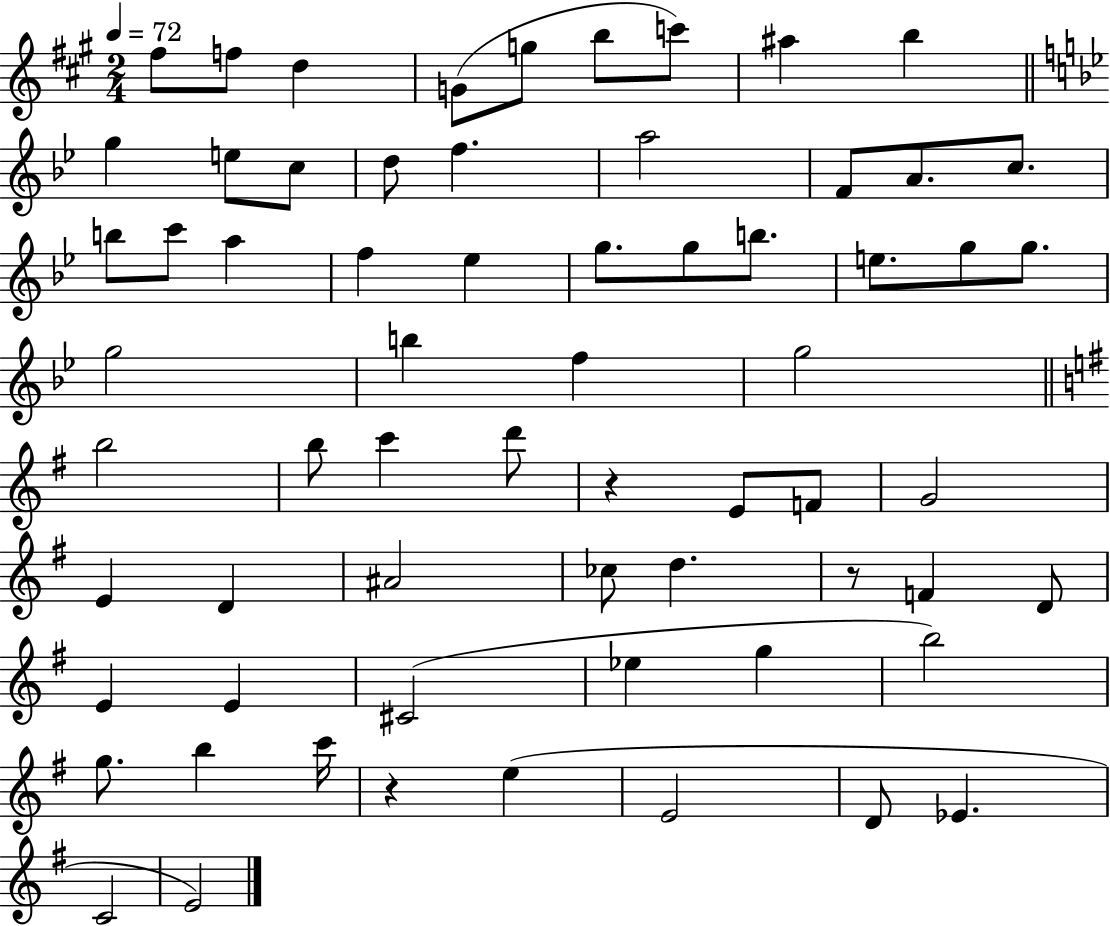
X:1
T:
M:2/4
L:1/8
Q:1/4=72
K:A
f =f d2 | (=G =g b =c') | ^a2 b2 ||
K:Gm
g2 =e c | d f3 | a4 | F A3/2 c3/2 |
=b c' a2 | f2 e2 | g3/2 g =b3/2 | =e3/2 g g3/2 |
g4 | =b2 f2 | g4 ||
K:G
b4 | b c'2 d' | z2 E =F | G4 |
E2 D2 | ^A4 | _c d3 | z =F2 D |
E2 E2 | (^C4 | _e2 g2 | b4) |
g3/2 b2 c'/2 | z2 (e2 | E4 | D _E3 |
C4 | E4) |]